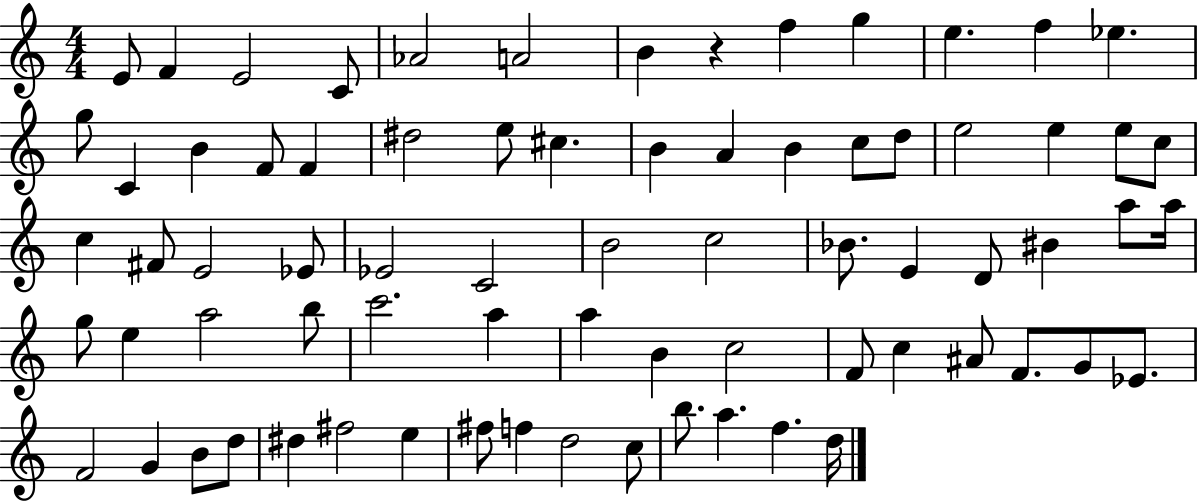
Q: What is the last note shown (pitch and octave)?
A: D5